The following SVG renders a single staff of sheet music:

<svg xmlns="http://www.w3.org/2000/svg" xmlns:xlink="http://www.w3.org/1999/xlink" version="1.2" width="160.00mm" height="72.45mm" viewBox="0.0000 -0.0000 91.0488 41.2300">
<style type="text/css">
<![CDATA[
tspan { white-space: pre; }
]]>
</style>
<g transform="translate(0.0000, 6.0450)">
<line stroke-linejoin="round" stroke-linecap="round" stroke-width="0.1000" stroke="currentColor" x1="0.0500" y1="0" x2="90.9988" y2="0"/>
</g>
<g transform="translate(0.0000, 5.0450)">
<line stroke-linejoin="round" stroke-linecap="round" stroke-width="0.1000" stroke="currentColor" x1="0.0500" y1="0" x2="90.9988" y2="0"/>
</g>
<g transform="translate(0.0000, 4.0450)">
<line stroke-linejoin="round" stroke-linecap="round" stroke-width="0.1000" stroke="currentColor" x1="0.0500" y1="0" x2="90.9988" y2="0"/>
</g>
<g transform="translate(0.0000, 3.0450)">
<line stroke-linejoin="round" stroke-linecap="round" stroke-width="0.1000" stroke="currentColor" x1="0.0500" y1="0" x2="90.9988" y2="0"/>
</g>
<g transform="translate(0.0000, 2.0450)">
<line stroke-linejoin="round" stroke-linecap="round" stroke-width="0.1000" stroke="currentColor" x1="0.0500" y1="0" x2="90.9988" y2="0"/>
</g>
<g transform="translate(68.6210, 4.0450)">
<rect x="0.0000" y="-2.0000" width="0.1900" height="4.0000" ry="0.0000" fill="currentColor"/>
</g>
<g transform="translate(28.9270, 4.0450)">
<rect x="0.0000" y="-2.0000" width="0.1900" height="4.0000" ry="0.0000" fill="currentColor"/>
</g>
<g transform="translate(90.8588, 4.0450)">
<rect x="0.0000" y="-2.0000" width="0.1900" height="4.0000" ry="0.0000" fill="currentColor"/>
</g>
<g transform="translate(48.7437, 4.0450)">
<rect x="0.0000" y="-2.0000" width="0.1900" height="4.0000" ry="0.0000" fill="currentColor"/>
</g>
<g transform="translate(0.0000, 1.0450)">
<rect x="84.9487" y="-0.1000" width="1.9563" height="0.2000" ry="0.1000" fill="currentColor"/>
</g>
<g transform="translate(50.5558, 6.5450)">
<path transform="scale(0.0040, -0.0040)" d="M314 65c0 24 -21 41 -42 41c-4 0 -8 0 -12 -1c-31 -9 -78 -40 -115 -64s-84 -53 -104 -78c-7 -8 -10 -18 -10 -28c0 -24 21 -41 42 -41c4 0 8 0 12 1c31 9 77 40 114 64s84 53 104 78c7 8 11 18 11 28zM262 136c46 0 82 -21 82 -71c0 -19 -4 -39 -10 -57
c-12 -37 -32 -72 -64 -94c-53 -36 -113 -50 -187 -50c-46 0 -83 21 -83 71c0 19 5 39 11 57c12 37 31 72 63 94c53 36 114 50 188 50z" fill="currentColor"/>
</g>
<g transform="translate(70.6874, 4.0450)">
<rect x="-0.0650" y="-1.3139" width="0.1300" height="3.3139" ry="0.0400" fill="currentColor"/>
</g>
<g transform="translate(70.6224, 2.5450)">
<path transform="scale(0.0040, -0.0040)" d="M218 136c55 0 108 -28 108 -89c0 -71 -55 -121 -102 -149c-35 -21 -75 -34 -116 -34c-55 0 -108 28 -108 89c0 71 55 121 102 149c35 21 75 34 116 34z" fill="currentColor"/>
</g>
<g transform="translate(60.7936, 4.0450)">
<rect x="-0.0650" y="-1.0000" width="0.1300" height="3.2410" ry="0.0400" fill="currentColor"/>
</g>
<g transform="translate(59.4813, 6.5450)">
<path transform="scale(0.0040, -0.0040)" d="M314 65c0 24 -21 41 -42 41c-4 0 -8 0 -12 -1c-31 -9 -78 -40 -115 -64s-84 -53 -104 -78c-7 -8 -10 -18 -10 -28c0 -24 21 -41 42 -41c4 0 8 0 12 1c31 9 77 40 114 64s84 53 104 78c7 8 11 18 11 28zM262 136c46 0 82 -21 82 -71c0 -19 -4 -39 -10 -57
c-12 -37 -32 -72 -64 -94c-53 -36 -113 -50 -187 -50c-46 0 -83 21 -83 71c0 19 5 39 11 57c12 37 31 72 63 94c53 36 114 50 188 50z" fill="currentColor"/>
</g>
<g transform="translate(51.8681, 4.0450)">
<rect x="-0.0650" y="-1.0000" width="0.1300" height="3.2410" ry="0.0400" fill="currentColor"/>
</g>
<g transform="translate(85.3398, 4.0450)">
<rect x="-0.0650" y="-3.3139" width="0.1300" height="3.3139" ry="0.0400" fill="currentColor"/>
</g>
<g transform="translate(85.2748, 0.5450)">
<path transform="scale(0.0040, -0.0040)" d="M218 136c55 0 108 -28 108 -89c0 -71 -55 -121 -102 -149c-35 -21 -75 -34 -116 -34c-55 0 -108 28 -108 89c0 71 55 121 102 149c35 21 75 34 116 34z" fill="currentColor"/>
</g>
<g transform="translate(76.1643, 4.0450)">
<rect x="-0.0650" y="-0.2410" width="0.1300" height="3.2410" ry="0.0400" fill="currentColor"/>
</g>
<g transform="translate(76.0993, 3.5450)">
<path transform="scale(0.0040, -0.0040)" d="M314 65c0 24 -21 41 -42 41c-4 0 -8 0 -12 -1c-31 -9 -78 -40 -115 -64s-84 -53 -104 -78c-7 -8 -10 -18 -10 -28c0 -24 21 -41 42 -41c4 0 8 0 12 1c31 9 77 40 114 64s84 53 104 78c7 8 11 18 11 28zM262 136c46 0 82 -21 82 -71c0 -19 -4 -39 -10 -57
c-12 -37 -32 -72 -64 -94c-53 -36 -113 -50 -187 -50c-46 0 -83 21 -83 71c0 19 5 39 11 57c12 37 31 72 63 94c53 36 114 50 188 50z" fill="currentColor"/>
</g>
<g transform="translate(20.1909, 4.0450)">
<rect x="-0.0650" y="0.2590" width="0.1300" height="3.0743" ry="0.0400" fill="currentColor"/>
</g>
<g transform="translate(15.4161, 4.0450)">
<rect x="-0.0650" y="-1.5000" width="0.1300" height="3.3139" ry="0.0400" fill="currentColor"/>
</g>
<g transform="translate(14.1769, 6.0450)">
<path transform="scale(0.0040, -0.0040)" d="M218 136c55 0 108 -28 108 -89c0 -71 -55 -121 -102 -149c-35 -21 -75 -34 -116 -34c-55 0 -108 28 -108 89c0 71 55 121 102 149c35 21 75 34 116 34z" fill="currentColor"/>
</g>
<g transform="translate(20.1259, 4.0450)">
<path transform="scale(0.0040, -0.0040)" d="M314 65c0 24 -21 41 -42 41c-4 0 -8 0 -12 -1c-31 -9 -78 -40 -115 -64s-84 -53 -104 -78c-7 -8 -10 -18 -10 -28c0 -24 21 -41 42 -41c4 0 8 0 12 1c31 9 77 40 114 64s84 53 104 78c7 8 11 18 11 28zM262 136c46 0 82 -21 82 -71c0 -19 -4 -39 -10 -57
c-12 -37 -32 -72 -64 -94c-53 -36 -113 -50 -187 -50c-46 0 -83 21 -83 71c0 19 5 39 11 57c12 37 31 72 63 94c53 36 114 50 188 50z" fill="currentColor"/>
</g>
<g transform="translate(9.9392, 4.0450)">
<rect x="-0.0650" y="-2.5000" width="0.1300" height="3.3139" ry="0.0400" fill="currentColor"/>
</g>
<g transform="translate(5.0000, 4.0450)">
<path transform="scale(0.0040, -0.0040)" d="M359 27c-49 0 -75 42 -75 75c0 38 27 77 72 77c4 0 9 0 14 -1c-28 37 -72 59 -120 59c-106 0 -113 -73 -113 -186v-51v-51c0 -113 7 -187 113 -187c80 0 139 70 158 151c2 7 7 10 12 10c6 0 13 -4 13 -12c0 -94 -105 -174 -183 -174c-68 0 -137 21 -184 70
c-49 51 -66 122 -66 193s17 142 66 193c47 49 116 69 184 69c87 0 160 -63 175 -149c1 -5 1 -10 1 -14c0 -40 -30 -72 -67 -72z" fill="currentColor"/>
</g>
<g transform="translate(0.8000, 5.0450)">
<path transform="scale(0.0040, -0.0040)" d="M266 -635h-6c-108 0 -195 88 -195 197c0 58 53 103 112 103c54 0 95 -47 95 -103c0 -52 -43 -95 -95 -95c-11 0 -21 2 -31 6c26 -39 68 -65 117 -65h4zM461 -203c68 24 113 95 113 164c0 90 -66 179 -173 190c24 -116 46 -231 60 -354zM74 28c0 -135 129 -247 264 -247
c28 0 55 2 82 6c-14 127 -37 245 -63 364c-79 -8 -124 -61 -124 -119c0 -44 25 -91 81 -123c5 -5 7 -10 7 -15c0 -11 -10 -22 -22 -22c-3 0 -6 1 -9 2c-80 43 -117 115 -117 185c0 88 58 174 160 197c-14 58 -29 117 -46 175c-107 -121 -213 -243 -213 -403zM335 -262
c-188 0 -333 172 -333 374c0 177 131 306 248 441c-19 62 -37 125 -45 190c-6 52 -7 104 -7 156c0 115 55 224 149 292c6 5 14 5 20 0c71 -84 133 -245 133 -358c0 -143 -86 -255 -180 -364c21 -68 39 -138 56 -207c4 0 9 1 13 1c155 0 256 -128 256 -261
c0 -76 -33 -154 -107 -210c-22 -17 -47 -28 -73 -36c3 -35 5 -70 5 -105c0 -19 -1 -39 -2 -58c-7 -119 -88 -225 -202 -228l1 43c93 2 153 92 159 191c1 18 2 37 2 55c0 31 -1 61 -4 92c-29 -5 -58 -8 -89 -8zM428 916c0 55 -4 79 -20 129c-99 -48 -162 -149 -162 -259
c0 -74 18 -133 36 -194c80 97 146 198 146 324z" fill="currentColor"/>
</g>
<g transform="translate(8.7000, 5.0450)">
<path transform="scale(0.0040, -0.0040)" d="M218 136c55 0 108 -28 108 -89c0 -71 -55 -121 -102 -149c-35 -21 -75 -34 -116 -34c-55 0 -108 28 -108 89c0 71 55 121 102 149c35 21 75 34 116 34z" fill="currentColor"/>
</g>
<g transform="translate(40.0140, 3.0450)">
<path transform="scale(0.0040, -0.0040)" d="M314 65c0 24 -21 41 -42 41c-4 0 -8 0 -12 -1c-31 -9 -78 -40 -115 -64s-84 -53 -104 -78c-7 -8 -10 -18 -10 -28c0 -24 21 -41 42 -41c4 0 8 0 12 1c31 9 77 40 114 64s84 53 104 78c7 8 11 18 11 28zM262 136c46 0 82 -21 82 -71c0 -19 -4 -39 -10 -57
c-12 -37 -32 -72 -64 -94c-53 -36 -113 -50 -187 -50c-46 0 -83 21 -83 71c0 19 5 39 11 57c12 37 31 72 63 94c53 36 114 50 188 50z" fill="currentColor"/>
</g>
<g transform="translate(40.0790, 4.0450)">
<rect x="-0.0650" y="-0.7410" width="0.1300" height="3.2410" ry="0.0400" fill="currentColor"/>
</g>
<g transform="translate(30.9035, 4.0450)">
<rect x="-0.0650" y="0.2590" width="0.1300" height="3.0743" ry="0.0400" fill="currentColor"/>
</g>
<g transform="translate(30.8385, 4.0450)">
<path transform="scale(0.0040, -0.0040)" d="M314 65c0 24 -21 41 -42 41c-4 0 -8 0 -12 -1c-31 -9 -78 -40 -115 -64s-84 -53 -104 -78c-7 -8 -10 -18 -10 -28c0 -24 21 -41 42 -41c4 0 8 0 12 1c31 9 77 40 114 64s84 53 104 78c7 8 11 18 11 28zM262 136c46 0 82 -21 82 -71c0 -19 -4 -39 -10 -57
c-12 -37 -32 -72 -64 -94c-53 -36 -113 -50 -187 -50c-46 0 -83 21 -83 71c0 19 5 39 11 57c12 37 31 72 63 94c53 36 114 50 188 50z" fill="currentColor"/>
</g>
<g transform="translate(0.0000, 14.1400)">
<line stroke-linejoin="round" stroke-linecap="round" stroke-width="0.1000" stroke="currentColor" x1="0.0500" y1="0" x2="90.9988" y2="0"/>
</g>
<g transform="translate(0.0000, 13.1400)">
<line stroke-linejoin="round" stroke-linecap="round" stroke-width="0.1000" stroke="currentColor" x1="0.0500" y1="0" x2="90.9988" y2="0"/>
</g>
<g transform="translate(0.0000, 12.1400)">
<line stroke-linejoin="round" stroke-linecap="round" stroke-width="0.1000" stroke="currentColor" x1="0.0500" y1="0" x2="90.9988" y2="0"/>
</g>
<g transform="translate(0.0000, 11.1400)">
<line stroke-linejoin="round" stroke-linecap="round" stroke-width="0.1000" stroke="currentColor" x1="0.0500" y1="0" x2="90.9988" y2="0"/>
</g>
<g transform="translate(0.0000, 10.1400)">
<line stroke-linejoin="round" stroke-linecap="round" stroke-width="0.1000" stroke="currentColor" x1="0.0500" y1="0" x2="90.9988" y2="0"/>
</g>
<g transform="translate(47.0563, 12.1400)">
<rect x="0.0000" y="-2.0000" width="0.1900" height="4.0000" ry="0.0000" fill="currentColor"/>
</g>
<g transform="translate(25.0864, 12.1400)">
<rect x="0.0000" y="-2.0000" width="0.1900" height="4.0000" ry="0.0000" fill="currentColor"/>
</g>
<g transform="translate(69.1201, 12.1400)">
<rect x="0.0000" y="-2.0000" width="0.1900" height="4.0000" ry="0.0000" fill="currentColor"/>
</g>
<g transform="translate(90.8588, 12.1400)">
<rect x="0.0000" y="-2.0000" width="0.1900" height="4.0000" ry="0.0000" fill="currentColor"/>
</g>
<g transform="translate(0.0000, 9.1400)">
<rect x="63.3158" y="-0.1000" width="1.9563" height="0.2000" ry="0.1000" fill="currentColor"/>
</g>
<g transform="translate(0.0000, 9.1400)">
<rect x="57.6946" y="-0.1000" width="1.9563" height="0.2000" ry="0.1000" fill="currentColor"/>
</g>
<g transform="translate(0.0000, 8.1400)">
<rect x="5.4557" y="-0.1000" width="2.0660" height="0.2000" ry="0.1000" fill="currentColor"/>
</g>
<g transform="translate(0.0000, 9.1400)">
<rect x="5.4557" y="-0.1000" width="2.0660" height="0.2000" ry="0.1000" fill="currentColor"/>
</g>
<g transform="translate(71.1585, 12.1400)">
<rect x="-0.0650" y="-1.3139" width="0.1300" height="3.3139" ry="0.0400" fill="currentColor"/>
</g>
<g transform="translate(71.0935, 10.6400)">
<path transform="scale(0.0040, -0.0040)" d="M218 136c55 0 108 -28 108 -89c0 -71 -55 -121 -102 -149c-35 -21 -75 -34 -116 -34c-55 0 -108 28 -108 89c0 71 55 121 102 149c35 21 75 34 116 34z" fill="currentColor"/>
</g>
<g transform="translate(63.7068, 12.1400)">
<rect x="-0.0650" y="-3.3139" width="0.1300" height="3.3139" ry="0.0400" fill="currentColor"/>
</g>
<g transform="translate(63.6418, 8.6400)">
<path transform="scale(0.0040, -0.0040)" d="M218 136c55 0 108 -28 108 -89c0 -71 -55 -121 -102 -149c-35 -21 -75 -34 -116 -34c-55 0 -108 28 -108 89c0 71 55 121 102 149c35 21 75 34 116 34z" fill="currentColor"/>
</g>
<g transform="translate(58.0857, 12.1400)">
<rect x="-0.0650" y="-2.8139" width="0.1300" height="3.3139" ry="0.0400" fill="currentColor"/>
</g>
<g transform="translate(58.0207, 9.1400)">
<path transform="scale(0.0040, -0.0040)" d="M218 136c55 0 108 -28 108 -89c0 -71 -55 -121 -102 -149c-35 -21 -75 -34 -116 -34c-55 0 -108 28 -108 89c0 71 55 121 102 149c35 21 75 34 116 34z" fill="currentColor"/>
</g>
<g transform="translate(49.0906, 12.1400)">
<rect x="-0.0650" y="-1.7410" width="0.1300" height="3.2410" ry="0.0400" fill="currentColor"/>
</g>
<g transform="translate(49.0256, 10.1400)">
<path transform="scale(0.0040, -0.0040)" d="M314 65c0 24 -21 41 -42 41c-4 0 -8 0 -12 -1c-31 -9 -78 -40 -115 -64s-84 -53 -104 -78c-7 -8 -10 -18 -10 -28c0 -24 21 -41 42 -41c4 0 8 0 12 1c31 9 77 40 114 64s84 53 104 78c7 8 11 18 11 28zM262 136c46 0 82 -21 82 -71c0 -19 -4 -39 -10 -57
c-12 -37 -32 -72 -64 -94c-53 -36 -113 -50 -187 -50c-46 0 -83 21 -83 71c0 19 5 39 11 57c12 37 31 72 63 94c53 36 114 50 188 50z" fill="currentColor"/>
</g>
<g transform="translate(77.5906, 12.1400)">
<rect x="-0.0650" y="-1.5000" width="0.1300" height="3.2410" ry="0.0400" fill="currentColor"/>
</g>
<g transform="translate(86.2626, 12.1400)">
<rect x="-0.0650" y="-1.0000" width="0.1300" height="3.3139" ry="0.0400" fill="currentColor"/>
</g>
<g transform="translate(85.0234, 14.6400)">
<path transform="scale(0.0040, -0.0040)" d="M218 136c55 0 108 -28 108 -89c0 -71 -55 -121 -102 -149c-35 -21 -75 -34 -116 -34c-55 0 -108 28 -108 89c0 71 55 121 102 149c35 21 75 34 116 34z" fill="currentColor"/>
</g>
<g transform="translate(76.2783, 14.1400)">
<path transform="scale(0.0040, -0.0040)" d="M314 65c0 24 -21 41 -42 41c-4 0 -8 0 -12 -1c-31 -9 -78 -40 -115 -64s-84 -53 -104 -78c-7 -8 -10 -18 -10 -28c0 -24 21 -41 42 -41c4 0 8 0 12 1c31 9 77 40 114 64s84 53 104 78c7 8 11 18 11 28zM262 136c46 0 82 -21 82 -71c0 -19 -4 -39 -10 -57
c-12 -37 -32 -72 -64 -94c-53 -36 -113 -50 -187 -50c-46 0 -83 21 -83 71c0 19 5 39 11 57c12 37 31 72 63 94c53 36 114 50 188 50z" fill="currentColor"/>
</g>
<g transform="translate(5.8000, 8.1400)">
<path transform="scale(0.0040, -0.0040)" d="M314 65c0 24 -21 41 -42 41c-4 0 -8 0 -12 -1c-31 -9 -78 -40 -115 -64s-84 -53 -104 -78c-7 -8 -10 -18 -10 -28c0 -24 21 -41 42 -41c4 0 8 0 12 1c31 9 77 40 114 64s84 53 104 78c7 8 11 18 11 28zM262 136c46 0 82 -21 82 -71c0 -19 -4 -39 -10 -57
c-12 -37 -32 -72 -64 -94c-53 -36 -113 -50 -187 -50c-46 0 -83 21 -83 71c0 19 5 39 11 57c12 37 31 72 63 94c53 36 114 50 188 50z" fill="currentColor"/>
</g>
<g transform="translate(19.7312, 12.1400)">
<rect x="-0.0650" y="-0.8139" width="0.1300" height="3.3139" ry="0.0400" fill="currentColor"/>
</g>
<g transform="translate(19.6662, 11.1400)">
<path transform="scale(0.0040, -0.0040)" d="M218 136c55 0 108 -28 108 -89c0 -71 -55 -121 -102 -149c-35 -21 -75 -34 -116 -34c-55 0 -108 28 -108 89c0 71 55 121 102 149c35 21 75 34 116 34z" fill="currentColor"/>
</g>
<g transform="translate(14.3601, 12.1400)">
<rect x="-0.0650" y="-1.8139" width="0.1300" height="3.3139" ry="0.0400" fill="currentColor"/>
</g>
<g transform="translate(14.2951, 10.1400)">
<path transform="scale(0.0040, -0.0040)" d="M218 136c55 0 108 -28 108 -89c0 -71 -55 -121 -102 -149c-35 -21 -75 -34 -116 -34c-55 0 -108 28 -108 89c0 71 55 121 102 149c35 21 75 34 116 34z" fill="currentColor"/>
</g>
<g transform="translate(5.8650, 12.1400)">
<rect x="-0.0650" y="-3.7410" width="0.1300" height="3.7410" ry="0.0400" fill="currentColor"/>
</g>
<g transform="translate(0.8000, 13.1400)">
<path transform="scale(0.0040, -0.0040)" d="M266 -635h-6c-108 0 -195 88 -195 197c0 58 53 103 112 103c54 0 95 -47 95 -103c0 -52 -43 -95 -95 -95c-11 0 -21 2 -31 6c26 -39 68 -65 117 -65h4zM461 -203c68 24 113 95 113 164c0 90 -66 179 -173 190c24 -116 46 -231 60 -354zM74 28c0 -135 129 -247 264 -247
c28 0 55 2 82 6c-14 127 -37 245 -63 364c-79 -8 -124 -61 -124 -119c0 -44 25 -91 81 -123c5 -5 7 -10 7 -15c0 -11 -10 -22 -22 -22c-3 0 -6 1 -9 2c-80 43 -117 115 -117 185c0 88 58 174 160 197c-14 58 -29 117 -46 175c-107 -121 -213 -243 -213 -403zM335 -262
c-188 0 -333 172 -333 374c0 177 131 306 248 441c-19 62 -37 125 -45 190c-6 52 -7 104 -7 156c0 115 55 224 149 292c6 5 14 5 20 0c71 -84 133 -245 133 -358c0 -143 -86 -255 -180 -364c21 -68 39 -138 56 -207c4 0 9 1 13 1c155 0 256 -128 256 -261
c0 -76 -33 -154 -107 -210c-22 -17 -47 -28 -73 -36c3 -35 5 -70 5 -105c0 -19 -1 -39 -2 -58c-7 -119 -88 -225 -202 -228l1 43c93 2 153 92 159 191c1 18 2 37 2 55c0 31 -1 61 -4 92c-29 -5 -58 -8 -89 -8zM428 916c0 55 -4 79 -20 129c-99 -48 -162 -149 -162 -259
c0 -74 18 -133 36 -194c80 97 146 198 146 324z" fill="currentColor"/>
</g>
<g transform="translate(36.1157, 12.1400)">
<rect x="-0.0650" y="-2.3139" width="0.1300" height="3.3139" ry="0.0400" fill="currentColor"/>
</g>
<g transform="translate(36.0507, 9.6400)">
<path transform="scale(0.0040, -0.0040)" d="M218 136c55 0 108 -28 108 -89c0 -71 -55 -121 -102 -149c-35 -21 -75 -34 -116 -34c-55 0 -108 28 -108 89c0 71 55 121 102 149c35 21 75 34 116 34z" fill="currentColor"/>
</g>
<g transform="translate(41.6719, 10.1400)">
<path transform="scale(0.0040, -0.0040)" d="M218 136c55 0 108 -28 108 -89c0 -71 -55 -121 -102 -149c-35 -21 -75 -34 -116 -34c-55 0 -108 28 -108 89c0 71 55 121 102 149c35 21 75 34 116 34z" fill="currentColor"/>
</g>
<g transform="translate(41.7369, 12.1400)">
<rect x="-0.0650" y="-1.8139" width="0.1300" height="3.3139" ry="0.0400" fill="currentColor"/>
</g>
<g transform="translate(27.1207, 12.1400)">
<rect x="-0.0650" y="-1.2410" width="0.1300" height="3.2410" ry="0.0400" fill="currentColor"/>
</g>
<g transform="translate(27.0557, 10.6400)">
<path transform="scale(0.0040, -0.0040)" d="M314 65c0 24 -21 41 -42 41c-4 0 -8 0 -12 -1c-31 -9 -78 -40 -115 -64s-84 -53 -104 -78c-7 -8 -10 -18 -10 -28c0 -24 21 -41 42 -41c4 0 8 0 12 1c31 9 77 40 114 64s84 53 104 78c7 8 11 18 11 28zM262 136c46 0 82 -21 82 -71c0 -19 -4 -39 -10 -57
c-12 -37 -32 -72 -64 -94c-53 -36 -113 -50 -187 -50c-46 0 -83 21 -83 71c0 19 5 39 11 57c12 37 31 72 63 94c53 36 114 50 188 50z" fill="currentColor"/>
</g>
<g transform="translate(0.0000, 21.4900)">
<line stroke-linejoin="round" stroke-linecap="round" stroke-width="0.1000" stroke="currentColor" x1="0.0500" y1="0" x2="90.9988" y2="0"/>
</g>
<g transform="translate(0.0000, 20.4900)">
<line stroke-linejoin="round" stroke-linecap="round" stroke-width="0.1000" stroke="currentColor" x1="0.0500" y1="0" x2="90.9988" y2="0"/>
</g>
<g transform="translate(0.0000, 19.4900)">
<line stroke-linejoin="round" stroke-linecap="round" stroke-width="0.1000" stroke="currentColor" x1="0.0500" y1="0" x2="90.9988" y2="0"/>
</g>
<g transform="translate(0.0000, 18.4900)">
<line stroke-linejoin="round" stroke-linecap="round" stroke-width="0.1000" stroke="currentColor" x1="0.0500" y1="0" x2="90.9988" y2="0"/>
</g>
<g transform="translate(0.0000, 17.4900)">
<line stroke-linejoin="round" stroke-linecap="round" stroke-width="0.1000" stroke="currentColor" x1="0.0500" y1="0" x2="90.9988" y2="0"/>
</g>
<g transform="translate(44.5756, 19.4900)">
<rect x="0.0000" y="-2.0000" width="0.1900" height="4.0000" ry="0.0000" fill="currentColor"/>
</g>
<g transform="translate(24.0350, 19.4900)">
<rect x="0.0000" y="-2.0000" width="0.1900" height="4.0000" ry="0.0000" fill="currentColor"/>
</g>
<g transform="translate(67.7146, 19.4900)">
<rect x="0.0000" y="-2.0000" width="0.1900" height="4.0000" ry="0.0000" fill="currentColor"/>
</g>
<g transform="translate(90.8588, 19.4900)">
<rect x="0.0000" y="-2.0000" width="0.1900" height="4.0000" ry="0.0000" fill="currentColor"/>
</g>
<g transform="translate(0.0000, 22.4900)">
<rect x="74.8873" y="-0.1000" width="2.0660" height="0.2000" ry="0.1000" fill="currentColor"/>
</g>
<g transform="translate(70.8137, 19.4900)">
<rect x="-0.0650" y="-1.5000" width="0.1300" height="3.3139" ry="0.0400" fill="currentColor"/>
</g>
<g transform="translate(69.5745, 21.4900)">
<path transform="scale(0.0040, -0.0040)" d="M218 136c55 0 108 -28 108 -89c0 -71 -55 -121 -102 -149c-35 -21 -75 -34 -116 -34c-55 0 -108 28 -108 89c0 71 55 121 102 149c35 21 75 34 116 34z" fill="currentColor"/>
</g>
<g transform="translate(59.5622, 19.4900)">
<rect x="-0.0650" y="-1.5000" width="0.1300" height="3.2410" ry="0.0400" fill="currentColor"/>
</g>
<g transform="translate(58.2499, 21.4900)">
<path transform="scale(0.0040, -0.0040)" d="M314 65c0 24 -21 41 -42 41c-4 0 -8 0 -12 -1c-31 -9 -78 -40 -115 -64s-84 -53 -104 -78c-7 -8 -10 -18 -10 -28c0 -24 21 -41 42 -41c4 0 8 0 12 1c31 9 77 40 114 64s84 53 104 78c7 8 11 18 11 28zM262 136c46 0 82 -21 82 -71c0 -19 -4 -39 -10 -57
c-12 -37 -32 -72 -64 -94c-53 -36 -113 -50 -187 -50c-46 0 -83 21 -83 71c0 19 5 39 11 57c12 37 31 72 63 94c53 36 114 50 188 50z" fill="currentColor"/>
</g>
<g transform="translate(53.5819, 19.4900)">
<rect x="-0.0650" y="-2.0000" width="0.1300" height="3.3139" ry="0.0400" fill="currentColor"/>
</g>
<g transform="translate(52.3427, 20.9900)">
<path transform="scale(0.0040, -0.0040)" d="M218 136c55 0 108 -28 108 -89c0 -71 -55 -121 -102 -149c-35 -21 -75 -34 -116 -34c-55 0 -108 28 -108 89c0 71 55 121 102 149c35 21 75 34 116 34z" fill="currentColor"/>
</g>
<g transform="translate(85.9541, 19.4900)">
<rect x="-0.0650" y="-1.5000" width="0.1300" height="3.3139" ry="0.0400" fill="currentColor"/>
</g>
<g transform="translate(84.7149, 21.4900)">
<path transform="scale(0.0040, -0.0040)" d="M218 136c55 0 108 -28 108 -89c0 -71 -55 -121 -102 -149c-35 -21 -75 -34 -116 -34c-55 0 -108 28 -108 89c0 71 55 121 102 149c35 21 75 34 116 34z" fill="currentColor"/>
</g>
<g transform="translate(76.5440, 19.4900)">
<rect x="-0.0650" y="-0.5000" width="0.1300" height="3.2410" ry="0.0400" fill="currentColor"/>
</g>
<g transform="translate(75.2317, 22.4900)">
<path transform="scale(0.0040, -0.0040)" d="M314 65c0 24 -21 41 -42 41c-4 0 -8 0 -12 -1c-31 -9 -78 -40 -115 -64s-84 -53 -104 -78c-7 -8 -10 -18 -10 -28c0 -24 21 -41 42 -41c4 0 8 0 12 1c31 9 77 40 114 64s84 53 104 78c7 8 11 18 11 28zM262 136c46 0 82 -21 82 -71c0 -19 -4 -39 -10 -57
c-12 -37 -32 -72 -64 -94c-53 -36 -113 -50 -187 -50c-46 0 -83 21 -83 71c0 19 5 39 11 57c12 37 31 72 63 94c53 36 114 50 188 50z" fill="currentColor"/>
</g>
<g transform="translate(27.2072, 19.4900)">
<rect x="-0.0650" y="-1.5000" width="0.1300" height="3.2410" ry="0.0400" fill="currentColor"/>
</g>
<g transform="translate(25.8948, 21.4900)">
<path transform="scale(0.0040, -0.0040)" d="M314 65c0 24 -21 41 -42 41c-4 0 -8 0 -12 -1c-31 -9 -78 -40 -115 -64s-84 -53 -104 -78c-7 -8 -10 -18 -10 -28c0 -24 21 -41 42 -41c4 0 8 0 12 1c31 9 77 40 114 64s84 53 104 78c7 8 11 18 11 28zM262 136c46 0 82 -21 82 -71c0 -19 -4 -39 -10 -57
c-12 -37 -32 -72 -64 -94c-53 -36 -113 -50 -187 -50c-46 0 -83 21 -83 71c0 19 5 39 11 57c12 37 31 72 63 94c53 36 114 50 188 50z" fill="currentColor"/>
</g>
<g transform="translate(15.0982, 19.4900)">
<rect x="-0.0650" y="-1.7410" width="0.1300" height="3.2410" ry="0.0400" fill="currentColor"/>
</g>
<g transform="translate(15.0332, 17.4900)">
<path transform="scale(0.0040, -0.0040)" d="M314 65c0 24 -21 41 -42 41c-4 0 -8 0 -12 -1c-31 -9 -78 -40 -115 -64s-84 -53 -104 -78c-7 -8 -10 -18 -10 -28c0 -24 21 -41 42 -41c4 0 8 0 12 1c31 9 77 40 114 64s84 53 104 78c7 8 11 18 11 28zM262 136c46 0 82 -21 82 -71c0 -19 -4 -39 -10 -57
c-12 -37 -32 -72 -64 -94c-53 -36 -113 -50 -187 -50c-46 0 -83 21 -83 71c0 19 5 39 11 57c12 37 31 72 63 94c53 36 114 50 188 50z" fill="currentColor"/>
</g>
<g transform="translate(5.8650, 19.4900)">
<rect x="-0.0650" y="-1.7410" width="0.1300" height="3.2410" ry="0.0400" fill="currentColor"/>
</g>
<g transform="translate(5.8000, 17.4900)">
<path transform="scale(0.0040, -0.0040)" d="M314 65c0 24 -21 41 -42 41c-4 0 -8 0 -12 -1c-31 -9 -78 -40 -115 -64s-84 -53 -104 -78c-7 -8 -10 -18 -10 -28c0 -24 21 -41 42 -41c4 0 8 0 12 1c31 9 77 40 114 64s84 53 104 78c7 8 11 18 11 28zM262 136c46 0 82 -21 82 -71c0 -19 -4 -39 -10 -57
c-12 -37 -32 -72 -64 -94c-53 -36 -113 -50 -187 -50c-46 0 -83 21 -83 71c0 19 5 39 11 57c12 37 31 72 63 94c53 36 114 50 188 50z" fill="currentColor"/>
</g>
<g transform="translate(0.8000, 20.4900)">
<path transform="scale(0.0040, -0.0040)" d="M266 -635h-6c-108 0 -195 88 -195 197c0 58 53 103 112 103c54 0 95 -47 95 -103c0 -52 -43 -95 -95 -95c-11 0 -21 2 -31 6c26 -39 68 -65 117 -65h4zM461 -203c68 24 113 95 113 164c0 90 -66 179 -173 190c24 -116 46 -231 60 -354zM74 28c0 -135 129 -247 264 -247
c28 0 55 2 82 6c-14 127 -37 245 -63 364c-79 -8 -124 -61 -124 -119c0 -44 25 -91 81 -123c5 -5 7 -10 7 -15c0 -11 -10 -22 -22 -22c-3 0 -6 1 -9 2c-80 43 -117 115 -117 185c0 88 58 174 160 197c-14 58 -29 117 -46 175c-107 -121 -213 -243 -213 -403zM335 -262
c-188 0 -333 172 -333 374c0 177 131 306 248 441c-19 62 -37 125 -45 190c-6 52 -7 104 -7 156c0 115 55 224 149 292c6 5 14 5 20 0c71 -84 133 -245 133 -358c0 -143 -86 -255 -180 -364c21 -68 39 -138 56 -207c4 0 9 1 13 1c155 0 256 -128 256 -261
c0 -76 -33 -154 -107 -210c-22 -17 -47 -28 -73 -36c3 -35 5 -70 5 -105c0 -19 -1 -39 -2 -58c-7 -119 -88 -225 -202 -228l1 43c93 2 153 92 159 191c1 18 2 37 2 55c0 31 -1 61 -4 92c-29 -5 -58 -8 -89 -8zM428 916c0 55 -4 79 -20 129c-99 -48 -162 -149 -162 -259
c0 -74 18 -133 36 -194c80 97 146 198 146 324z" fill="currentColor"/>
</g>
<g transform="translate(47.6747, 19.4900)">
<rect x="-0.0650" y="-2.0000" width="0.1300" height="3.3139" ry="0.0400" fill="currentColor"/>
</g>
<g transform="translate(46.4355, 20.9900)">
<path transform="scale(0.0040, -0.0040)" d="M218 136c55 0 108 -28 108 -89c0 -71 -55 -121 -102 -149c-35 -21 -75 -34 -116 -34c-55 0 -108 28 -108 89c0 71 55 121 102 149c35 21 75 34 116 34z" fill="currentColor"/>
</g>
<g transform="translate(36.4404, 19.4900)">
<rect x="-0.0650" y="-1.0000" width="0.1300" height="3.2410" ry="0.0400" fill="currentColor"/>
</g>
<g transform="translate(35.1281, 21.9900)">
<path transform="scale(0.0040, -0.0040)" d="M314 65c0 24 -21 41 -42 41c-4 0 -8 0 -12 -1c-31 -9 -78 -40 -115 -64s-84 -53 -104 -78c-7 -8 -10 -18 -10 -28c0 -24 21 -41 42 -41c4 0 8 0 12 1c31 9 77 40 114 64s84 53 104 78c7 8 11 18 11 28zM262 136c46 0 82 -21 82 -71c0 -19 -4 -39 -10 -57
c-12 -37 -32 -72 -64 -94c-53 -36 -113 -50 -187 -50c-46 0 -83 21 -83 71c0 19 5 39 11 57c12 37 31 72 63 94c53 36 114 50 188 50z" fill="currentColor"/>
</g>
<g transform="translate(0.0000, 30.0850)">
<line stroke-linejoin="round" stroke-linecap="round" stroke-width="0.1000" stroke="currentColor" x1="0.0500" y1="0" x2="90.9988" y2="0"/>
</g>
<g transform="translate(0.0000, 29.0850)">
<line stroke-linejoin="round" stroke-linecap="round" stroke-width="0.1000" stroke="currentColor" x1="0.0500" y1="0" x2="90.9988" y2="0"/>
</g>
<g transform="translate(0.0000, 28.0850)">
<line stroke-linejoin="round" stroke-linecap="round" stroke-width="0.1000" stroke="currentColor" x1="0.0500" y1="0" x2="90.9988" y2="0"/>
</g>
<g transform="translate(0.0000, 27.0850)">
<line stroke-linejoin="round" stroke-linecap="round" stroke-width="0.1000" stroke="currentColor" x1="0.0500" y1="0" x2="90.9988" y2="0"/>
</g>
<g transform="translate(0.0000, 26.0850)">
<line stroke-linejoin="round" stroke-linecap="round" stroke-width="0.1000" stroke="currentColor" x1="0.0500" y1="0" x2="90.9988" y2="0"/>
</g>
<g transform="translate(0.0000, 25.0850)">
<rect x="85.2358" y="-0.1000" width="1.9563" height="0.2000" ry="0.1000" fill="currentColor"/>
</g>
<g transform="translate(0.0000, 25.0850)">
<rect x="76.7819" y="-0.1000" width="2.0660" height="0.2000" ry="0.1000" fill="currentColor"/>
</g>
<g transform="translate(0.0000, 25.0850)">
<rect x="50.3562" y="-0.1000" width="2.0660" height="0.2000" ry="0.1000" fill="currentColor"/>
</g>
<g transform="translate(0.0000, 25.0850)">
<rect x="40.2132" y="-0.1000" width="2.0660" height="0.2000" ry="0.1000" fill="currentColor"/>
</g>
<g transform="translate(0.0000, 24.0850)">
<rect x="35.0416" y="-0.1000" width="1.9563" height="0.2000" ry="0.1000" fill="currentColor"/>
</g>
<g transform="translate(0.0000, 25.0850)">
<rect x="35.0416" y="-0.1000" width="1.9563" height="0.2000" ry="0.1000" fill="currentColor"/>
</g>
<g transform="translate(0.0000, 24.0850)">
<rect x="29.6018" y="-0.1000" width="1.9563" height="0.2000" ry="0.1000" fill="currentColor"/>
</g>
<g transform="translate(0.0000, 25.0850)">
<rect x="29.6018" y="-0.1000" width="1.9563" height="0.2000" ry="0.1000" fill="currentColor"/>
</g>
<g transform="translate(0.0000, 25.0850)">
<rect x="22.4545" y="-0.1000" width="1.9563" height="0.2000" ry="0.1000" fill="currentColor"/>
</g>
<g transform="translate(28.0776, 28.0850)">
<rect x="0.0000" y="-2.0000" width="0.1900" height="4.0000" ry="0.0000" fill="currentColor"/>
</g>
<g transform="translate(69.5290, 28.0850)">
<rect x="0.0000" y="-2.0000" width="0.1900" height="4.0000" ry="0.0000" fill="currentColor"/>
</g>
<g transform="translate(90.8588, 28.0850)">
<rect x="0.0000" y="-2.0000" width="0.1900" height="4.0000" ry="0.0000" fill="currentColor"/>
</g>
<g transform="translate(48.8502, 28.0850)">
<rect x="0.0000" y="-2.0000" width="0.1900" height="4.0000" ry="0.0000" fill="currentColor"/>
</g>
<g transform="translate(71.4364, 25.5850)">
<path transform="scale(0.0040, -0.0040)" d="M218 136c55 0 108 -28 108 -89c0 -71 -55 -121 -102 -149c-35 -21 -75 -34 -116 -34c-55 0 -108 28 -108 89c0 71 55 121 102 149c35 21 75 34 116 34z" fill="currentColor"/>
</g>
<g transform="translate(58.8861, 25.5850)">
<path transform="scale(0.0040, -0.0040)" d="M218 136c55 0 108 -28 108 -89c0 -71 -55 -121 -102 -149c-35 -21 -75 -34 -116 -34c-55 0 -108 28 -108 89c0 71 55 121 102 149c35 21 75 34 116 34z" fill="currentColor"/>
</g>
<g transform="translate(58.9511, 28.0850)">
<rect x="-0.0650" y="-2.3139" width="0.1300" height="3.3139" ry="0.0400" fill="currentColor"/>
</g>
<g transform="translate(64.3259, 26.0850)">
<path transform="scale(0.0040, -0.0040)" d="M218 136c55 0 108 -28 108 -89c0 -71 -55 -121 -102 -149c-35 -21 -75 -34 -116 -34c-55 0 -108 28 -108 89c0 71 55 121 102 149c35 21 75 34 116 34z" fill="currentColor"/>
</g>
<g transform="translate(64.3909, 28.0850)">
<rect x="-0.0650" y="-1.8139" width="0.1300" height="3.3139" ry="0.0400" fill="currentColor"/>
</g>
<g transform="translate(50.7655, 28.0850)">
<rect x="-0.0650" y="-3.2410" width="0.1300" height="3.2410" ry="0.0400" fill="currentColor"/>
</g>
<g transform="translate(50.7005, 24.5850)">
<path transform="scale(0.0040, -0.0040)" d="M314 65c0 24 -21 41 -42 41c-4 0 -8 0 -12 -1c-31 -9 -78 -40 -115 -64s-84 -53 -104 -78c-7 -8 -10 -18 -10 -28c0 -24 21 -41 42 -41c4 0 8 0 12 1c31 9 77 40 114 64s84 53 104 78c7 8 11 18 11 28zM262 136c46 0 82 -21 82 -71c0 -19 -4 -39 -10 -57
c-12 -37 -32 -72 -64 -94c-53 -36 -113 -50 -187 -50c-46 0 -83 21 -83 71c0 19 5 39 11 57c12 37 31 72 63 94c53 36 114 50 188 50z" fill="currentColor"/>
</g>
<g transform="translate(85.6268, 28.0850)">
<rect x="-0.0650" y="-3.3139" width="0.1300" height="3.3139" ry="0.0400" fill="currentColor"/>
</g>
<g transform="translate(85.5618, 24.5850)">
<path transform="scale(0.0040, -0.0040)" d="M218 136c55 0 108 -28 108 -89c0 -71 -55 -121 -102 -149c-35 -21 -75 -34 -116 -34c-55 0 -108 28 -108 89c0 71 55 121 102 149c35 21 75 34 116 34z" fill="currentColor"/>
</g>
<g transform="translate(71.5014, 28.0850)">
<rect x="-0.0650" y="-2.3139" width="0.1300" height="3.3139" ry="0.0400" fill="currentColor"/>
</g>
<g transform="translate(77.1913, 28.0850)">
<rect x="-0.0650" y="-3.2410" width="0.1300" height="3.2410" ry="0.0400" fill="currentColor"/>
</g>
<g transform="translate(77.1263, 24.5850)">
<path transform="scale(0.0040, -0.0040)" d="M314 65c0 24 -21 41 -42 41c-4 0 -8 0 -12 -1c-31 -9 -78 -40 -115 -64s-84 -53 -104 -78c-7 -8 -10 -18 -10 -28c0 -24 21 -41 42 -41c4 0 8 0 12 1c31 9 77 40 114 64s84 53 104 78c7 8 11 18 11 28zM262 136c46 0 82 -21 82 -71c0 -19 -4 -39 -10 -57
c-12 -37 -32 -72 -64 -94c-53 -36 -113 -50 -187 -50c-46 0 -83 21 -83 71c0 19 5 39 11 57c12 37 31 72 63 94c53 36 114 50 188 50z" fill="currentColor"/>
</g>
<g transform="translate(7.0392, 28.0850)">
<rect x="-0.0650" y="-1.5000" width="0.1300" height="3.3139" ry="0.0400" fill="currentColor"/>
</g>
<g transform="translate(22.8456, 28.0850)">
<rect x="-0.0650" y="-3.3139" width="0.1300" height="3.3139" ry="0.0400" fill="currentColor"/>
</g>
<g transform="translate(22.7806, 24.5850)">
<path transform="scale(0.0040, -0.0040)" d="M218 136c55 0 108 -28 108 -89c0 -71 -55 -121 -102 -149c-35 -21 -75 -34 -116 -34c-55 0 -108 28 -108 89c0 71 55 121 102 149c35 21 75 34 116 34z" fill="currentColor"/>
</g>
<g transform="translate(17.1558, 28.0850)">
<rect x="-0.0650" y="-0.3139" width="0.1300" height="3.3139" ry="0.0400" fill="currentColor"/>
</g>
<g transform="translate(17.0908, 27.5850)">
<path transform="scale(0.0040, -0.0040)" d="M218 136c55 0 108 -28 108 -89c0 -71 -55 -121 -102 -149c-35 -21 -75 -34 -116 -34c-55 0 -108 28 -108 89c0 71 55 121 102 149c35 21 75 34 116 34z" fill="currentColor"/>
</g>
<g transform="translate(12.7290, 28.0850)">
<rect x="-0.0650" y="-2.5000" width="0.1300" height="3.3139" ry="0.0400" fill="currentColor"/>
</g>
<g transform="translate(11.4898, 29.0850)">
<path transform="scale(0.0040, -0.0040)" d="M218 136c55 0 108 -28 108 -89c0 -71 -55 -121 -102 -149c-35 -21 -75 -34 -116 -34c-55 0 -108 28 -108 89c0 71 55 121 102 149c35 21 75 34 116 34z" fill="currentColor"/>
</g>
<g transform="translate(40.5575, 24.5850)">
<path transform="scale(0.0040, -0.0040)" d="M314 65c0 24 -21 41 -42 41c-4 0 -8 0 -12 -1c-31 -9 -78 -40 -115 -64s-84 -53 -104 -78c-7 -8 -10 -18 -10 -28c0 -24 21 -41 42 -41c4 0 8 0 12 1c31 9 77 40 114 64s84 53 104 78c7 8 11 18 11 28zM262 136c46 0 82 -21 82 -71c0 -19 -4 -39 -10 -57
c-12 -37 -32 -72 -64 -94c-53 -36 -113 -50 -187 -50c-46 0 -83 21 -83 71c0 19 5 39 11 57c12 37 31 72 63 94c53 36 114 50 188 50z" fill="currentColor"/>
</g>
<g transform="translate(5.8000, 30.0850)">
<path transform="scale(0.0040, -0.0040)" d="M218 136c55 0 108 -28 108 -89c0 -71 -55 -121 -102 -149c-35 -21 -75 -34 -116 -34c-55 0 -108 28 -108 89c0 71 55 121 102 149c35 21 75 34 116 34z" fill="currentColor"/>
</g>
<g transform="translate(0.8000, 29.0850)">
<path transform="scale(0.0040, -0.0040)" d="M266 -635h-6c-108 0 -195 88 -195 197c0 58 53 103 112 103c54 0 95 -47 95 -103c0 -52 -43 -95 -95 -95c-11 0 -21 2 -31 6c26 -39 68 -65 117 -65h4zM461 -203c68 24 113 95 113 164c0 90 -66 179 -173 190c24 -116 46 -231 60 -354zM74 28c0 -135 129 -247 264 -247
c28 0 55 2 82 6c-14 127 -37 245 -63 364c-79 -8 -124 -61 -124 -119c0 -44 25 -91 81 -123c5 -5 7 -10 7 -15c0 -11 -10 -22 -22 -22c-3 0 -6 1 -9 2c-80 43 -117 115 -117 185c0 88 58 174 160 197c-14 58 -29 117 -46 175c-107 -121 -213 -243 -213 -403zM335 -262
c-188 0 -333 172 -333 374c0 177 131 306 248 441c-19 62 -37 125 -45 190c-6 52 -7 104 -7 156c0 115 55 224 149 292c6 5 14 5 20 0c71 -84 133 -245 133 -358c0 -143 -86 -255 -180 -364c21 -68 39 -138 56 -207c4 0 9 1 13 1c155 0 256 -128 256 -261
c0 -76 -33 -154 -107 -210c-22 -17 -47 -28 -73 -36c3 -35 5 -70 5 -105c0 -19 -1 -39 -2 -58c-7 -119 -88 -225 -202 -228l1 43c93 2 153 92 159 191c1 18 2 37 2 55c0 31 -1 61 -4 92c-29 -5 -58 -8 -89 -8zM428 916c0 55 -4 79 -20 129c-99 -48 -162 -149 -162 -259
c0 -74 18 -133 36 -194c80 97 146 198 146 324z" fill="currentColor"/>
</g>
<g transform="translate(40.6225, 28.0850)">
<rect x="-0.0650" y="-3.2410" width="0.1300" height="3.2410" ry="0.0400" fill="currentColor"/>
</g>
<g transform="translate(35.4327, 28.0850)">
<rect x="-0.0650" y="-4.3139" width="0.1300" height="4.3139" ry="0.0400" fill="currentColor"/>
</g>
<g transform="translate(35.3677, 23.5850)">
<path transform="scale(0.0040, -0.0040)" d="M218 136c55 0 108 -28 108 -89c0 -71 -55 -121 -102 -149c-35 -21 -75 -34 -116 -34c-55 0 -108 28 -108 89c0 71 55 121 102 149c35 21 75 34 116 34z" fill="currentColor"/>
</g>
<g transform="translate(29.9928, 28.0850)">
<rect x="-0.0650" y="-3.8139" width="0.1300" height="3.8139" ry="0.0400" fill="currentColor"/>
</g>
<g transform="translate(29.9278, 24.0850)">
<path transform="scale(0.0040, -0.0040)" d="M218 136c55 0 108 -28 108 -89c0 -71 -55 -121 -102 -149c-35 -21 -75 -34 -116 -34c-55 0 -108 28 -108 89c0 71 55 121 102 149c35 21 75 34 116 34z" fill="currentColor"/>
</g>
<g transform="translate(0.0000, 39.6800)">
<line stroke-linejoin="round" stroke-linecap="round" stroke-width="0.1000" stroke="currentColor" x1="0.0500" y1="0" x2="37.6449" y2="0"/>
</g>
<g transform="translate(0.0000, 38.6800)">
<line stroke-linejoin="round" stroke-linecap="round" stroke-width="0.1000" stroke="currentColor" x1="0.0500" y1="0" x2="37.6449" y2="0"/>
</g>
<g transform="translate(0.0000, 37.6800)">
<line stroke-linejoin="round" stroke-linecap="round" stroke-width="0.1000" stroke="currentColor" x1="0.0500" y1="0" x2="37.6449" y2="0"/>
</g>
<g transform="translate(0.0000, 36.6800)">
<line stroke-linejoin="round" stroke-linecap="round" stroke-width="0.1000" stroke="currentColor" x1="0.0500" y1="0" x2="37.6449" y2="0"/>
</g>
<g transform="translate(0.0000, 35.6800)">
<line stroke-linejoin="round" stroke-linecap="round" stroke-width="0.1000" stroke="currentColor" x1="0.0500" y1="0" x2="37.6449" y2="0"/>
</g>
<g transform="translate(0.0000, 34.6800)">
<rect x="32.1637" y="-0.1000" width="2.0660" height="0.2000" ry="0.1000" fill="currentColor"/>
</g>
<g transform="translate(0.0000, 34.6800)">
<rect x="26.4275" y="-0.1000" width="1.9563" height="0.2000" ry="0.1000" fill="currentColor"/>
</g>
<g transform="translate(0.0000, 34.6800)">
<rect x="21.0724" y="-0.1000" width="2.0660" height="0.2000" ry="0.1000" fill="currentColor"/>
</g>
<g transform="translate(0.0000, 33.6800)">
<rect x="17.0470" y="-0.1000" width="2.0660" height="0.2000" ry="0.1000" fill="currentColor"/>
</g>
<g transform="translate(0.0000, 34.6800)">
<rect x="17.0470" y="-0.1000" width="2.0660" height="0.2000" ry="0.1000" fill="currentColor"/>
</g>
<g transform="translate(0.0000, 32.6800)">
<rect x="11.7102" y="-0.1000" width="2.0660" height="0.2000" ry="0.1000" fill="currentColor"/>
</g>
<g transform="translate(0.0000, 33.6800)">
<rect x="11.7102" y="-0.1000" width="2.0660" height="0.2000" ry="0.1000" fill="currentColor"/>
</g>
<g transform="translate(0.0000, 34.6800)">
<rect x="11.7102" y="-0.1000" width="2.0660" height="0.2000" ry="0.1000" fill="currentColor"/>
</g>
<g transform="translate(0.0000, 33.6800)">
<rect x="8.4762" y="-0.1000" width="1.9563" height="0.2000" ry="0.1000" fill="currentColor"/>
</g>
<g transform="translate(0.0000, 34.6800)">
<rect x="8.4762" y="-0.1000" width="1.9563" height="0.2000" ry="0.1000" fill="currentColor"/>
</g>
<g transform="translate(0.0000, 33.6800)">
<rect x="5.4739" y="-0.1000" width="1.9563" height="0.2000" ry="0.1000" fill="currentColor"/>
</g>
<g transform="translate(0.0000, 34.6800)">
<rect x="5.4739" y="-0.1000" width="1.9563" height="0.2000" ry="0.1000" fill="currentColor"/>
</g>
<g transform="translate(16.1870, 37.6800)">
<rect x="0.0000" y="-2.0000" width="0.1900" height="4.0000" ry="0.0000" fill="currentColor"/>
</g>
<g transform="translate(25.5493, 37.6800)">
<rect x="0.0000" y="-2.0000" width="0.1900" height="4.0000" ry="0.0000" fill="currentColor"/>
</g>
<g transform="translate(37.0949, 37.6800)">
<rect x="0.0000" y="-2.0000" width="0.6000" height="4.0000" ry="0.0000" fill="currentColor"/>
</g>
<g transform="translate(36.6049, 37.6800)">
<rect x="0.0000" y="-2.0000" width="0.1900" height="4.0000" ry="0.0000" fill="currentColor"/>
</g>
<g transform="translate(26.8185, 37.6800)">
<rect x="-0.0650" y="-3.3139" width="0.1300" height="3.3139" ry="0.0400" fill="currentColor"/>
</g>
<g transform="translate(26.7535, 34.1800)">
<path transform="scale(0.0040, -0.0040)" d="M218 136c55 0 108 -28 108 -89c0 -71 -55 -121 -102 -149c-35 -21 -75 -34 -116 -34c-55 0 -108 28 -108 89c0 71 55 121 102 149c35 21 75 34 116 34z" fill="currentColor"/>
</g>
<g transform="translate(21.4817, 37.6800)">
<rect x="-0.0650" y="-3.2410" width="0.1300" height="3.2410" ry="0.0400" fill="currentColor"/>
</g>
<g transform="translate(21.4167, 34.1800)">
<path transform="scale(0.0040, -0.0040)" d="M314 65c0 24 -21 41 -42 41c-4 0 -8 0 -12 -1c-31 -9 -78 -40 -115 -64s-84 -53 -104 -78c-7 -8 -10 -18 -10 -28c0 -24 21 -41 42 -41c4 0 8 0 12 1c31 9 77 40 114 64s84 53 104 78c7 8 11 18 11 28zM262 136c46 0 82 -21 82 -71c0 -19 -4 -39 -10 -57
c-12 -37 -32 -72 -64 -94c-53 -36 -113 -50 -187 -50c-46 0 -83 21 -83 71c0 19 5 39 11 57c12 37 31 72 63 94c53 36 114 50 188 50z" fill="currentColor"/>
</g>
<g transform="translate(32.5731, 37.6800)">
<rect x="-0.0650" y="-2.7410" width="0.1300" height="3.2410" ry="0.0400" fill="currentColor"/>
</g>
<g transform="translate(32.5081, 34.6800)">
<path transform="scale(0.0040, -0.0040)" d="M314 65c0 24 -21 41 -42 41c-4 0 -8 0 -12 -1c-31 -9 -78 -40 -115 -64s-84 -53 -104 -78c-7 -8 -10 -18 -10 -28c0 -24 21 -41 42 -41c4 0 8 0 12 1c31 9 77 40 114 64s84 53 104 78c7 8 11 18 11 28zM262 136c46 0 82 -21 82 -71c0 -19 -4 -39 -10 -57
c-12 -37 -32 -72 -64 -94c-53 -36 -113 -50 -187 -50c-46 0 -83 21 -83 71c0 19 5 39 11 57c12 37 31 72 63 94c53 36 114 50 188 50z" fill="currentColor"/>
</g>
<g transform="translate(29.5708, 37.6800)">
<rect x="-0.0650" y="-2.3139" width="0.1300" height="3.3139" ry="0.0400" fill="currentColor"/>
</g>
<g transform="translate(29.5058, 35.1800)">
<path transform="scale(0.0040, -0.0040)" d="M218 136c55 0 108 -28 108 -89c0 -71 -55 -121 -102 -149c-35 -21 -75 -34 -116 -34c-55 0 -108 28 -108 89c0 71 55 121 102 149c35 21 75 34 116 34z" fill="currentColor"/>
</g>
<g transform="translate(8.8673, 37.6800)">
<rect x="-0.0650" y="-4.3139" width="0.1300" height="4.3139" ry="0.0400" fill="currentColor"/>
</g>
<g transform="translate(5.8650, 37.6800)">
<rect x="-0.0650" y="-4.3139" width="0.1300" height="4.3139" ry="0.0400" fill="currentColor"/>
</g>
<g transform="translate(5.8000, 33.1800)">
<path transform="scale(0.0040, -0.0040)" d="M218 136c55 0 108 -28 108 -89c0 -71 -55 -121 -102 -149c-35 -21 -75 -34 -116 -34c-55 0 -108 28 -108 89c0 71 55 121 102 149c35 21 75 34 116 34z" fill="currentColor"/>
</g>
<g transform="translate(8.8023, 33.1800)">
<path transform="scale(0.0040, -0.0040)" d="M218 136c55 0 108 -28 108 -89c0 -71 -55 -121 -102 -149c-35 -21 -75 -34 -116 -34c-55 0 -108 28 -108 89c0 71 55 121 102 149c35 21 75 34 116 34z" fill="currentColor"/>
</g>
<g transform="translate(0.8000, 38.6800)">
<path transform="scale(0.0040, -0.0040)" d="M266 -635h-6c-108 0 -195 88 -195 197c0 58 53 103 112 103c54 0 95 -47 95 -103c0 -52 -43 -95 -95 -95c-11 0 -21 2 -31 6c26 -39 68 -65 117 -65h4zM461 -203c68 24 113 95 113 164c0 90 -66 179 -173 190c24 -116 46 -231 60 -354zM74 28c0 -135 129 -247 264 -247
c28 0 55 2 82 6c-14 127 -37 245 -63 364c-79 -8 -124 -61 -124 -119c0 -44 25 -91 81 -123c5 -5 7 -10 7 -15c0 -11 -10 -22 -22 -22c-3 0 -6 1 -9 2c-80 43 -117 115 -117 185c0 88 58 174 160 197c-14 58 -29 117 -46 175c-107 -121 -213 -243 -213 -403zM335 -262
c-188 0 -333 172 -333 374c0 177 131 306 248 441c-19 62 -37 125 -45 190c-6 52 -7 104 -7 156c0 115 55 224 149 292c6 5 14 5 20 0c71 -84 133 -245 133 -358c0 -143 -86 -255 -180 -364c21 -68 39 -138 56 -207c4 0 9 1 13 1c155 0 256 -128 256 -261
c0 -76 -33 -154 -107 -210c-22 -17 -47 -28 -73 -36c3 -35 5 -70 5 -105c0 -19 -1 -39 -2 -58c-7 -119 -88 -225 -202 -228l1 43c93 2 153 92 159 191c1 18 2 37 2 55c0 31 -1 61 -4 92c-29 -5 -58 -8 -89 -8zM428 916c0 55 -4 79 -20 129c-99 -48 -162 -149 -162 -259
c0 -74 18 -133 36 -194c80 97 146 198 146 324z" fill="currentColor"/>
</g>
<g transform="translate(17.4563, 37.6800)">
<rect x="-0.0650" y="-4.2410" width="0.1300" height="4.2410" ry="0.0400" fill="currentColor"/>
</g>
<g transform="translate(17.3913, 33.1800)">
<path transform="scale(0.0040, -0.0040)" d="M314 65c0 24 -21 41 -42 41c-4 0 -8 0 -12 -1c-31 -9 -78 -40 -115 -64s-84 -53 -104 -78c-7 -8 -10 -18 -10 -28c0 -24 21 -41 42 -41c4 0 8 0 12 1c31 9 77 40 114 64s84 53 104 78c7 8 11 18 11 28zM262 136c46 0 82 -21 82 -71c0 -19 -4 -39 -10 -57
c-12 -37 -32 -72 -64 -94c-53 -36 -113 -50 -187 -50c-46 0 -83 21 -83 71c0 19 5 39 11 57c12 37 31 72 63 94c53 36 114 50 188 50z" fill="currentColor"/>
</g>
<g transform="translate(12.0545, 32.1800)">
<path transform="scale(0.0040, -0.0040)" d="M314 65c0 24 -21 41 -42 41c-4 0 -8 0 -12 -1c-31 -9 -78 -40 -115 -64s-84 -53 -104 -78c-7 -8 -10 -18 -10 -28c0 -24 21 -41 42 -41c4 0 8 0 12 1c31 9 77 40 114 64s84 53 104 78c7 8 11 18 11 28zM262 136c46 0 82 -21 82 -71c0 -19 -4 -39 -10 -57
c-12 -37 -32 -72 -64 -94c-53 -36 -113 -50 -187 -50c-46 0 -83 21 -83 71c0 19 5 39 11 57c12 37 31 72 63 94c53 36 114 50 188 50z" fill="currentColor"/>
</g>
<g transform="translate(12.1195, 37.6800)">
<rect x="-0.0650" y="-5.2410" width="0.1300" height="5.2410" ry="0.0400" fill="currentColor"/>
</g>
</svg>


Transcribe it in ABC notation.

X:1
T:
M:C
L:1/8
K:C
G2 E2 B4 | B4 d4 | D4 D4 | e2 c4 b2 |
c'4 f2 d2 | e4 g2 f2 | f4 a2 b2 | e2 E4 D2 |
f4 f4 | E4 D4 | F2 F2 E4 | E2 C4 E2 |
E2 G2 c2 b2 | c'2 d'2 b4 | b4 g2 f2 | g2 b4 b2 |
d'2 d'2 f'4 | d'4 b4 | b2 g2 a4 |]